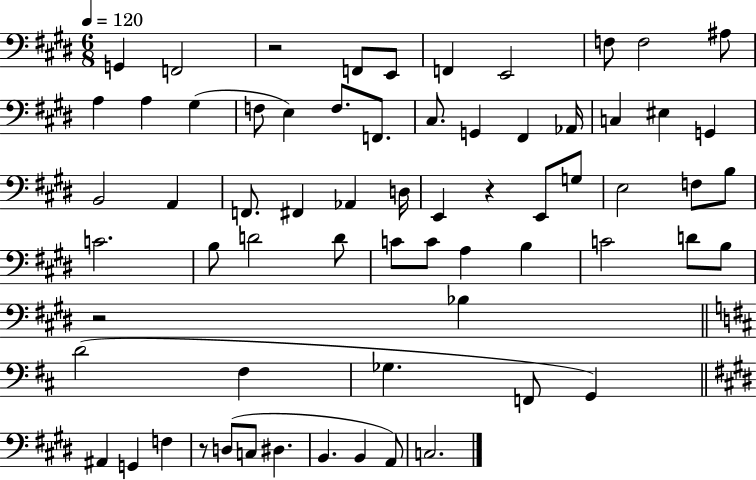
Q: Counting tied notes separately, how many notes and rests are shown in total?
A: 66